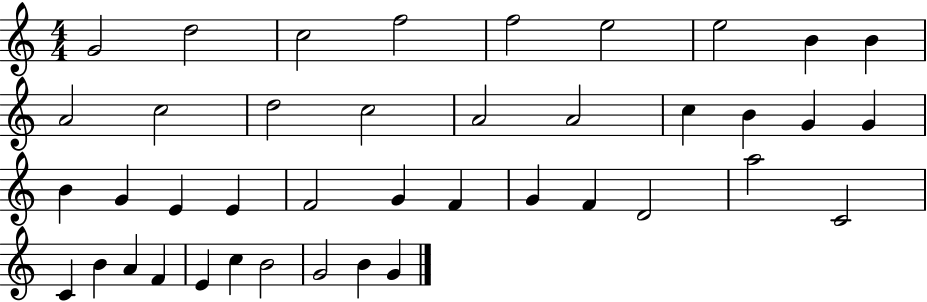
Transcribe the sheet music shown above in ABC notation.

X:1
T:
M:4/4
L:1/8
K:C
G4 d4 | c4 f4 | f4 e4 | e4 B2 B2 |
A4 c4 | d4 c4 | A4 A4 | c2 B2 G2 G2 |
B2 G2 E2 E2 | F4 G2 F2 | G2 F2 D4 | a4 C4 |
C2 B2 A2 F2 | E2 c2 B4 | G4 B2 G2 |]